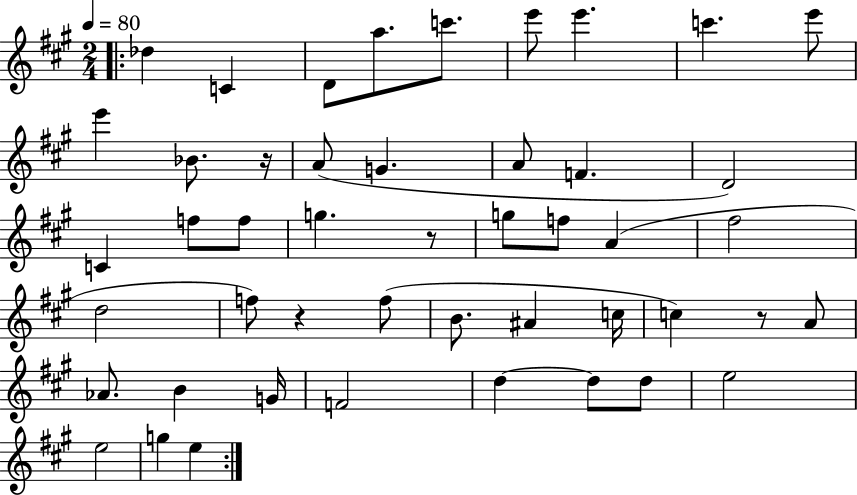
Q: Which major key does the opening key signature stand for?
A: A major